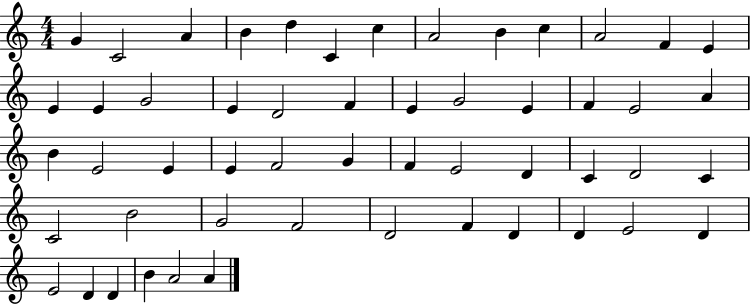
{
  \clef treble
  \numericTimeSignature
  \time 4/4
  \key c \major
  g'4 c'2 a'4 | b'4 d''4 c'4 c''4 | a'2 b'4 c''4 | a'2 f'4 e'4 | \break e'4 e'4 g'2 | e'4 d'2 f'4 | e'4 g'2 e'4 | f'4 e'2 a'4 | \break b'4 e'2 e'4 | e'4 f'2 g'4 | f'4 e'2 d'4 | c'4 d'2 c'4 | \break c'2 b'2 | g'2 f'2 | d'2 f'4 d'4 | d'4 e'2 d'4 | \break e'2 d'4 d'4 | b'4 a'2 a'4 | \bar "|."
}